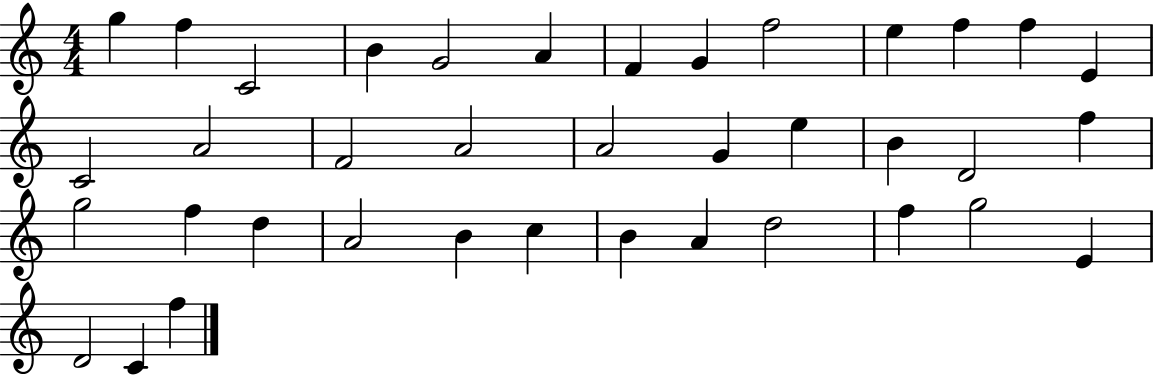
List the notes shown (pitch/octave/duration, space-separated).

G5/q F5/q C4/h B4/q G4/h A4/q F4/q G4/q F5/h E5/q F5/q F5/q E4/q C4/h A4/h F4/h A4/h A4/h G4/q E5/q B4/q D4/h F5/q G5/h F5/q D5/q A4/h B4/q C5/q B4/q A4/q D5/h F5/q G5/h E4/q D4/h C4/q F5/q